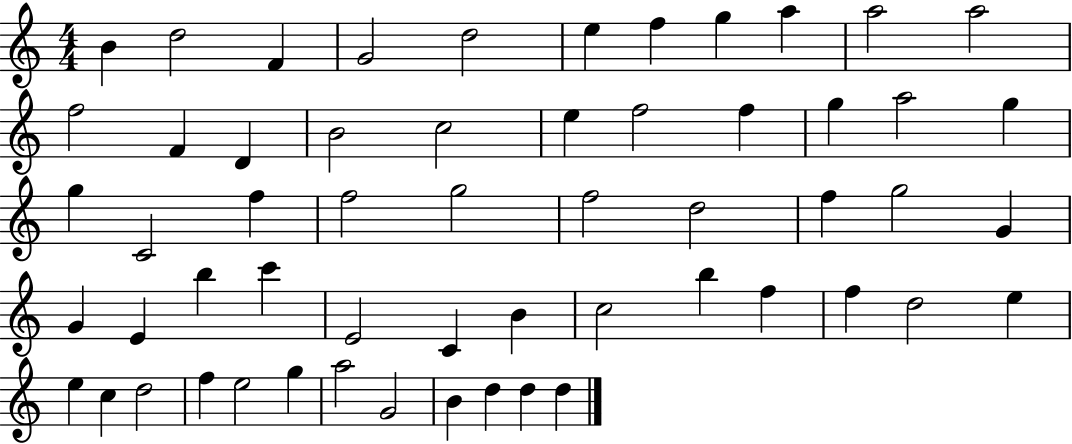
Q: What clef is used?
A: treble